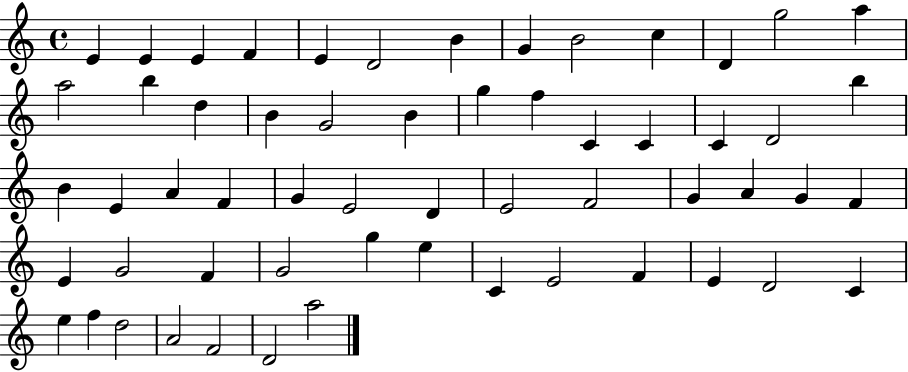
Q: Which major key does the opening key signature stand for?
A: C major